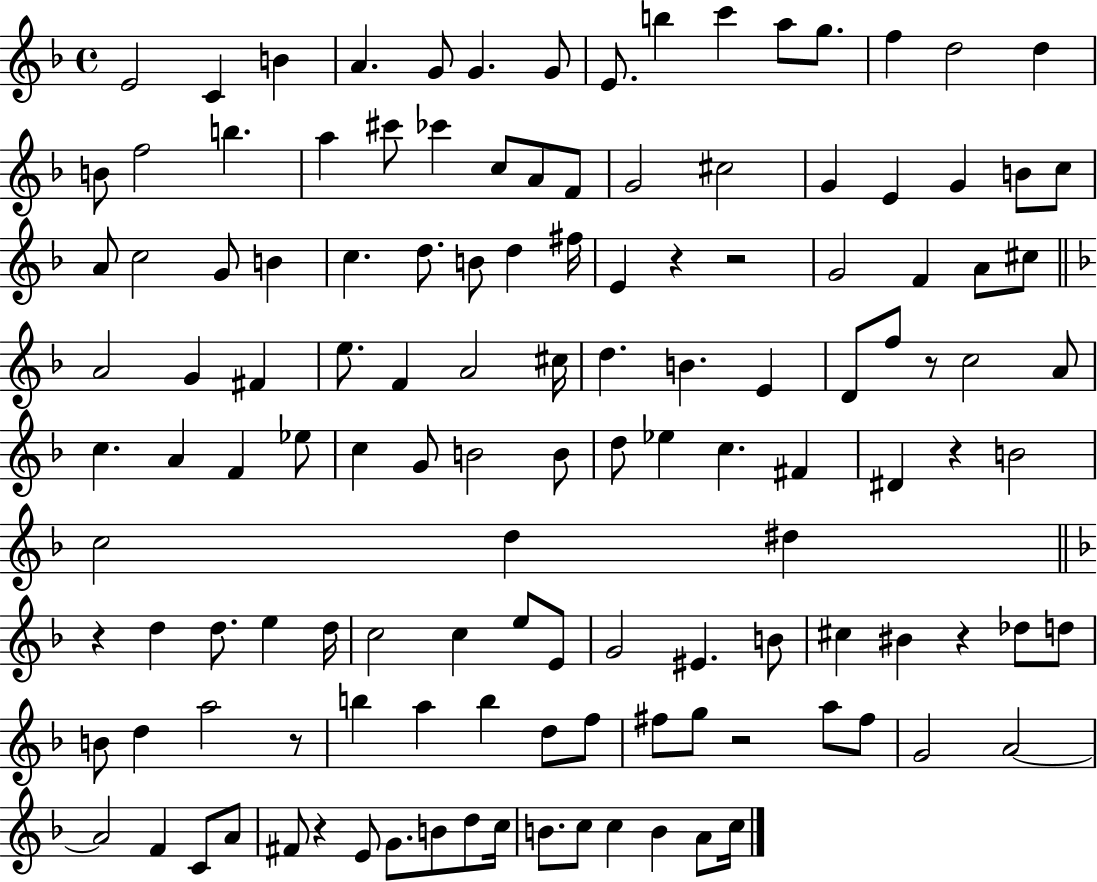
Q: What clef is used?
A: treble